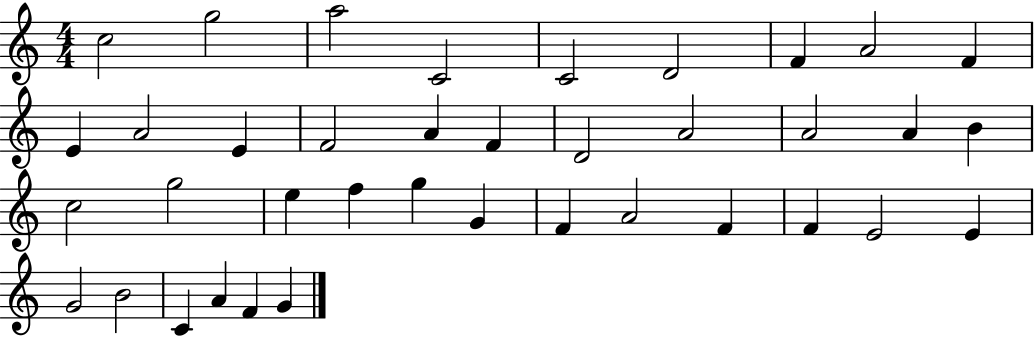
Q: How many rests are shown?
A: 0